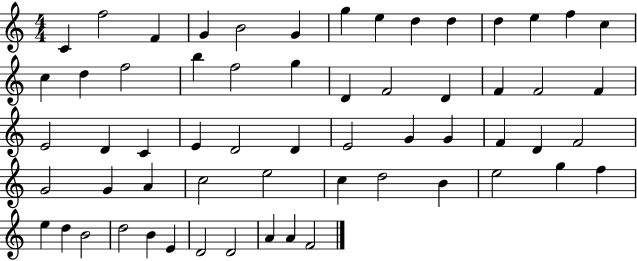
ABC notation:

X:1
T:
M:4/4
L:1/8
K:C
C2 f4 F2 | G2 B4 G2 | g2 e2 d2 d2 | d2 e2 f2 c2 |
c2 d2 f4 | b2 f4 g2 | D2 F4 D2 | F2 F4 F2 |
E4 D2 C2 | E2 D4 D2 | E4 G2 G2 | F2 D2 F4 |
G4 G2 A2 | c4 e4 | c2 d4 B2 | e4 g2 f2 |
e2 d2 B4 | d4 B2 E2 | D4 D4 | A2 A2 F4 |]